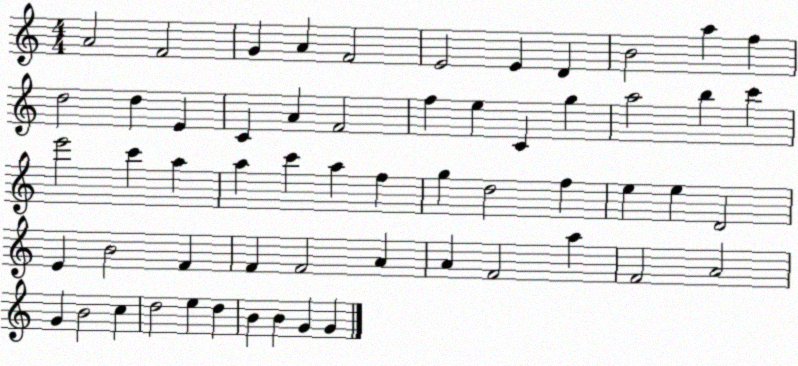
X:1
T:
M:4/4
L:1/8
K:C
A4 F4 | G2 A2 F4 | E4 E2 D2 | B4 a2 f2 |
d4 d2 E2 | C2 A2 F4 | f2 e2 C2 g2 | a4 b2 c'2 |
e'4 c'2 a2 | a2 c'2 a2 f2 | g2 d4 f2 | e2 e2 D4 |
E2 B4 F2 | F2 F4 A2 | A2 F4 a2 | F4 A4 |
G2 B4 c2 | d4 e2 d2 | B2 B2 G2 G2 |]